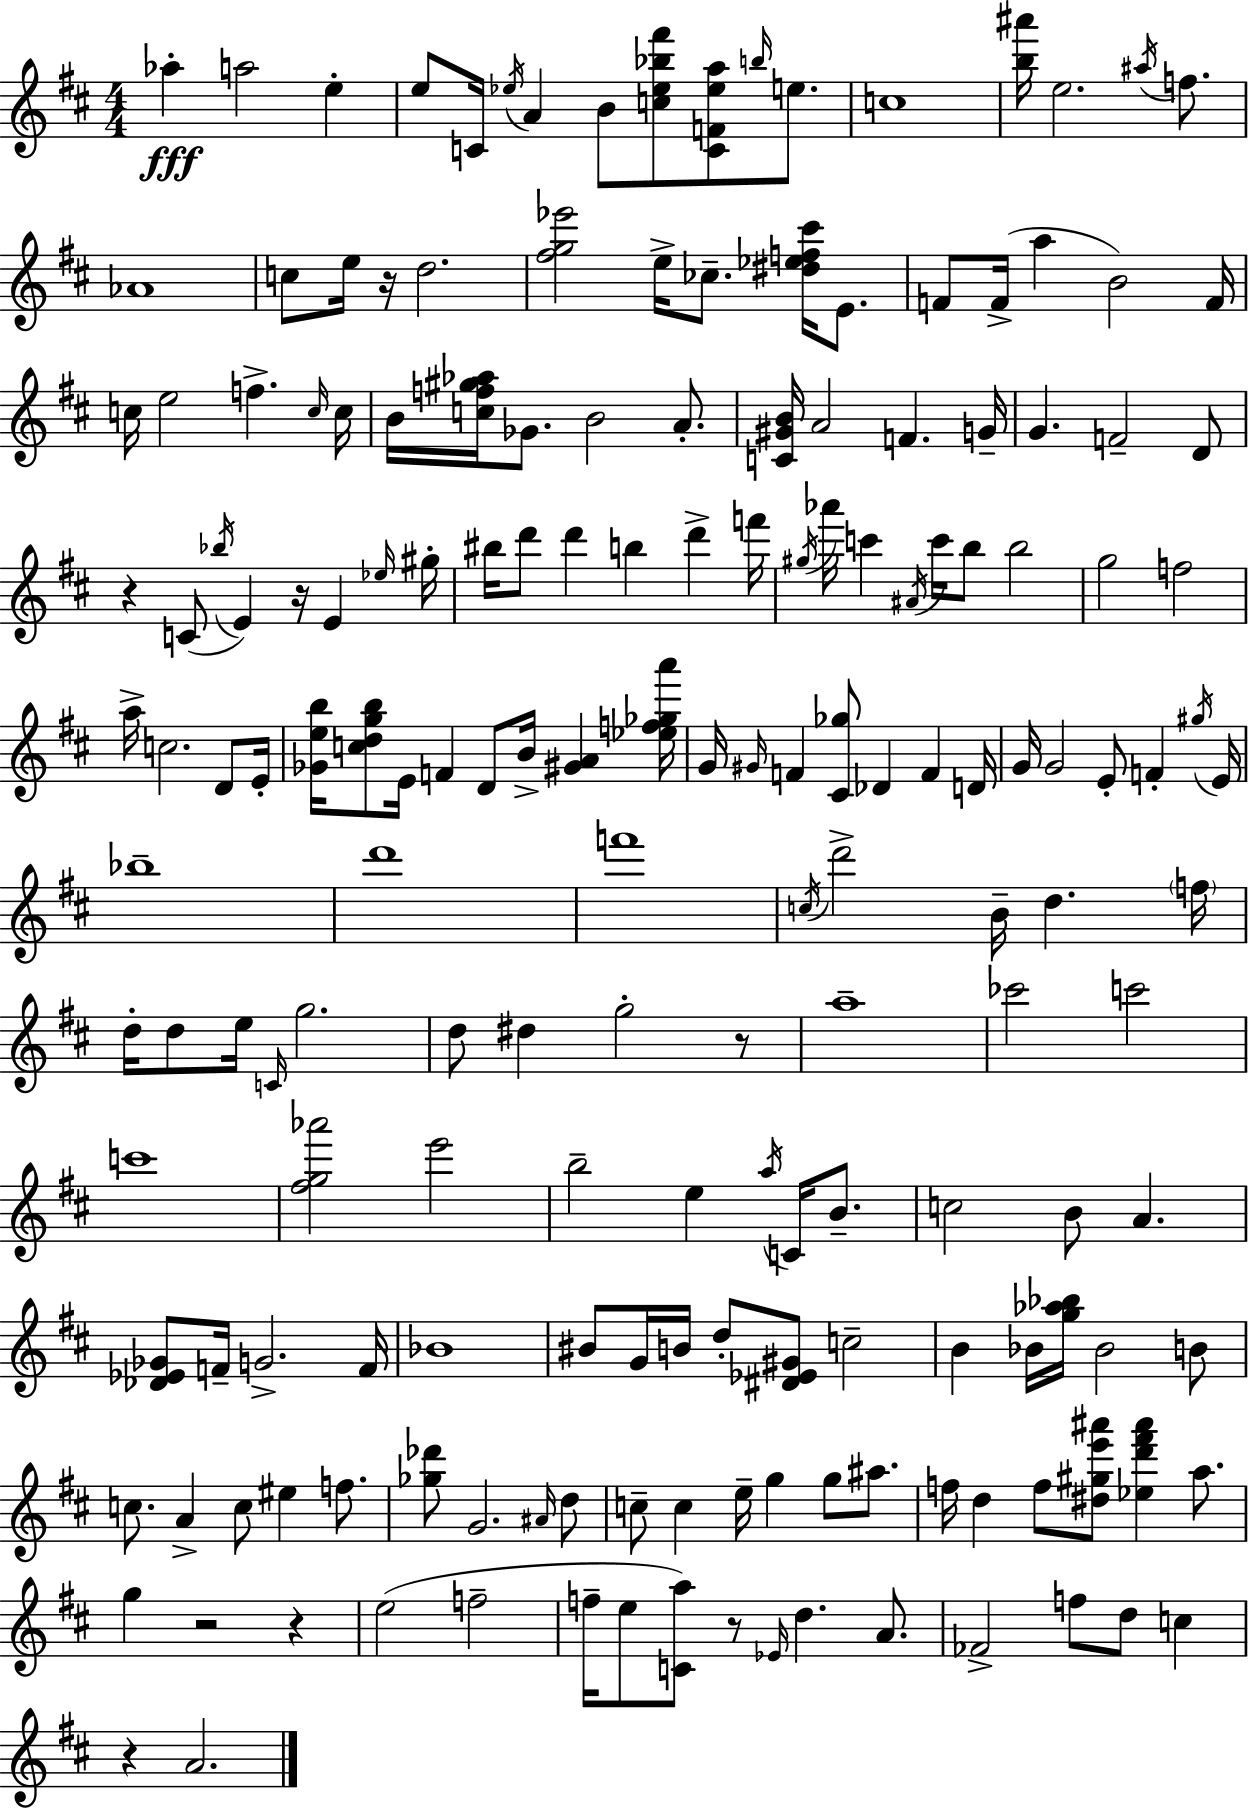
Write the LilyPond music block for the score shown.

{
  \clef treble
  \numericTimeSignature
  \time 4/4
  \key d \major
  aes''4-.\fff a''2 e''4-. | e''8 c'16 \acciaccatura { ees''16 } a'4 b'8 <c'' ees'' bes'' fis'''>8 <c' f' ees'' a''>8 \grace { b''16 } e''8. | c''1 | <b'' ais'''>16 e''2. \acciaccatura { ais''16 } f''8. | \break aes'1 | c''8 e''16 r16 d''2. | <fis'' g'' ees'''>2 e''16-> ces''8.-- <dis'' ees'' f'' cis'''>16 e'8. | f'8 f'16->( a''4 b'2) f'16 | \break c''16 e''2 f''4.-> \grace { c''16 } c''16 | b'16 <c'' f'' gis'' aes''>16 ges'8. b'2 a'8.-. | <c' gis' b'>16 a'2 f'4. g'16-- | g'4. f'2-- d'8 | \break r4 c'8( \acciaccatura { bes''16 } e'4) r16 e'4 \grace { ees''16 } gis''16-. | bis''16 d'''8 d'''4 b''4 d'''4-> f'''16 | \acciaccatura { gis''16 } aes'''16 c'''4 \acciaccatura { ais'16 } c'''16 b''8 b''2 | g''2 f''2 | \break a''16-> c''2. d'8 e'16-. | <ges' e'' b''>16 <c'' d'' g'' b''>8 e'16 f'4 d'8 b'16-> <gis' a'>4 <ees'' f'' ges'' a'''>16 | g'16 \grace { gis'16 } f'4 <cis' ges''>8 des'4 f'4 d'16 | g'16 g'2 e'8-. f'4-. \acciaccatura { gis''16 } e'16 | \break bes''1-- | d'''1 | f'''1 | \acciaccatura { c''16 } d'''2-> b'16-- d''4. \parenthesize f''16 | \break d''16-. d''8 e''16 \grace { c'16 } g''2. | d''8 dis''4 g''2-. r8 | a''1-- | ces'''2 c'''2 | \break c'''1 | <fis'' g'' aes'''>2 e'''2 | b''2-- e''4 \acciaccatura { a''16 } c'16 b'8.-- | c''2 b'8 a'4. | \break <des' ees' ges'>8 f'16-- g'2.-> f'16 | bes'1 | bis'8 g'16 b'16 d''8-. <dis' ees' gis'>8 c''2-- | b'4 bes'16 <g'' aes'' bes''>16 bes'2 b'8 | \break c''8. a'4-> c''8 eis''4 f''8. | <ges'' des'''>8 g'2. \grace { ais'16 } d''8 | c''8-- c''4 e''16-- g''4 g''8 ais''8. | f''16 d''4 f''8 <dis'' gis'' e''' ais'''>8 <ees'' d''' fis''' ais'''>4 a''8. | \break g''4 r2 r4 | e''2( f''2-- | f''16-- e''8 <c' a''>8) r8 \grace { ees'16 } d''4. a'8. | fes'2-> f''8 d''8 c''4 | \break r4 a'2. | \bar "|."
}